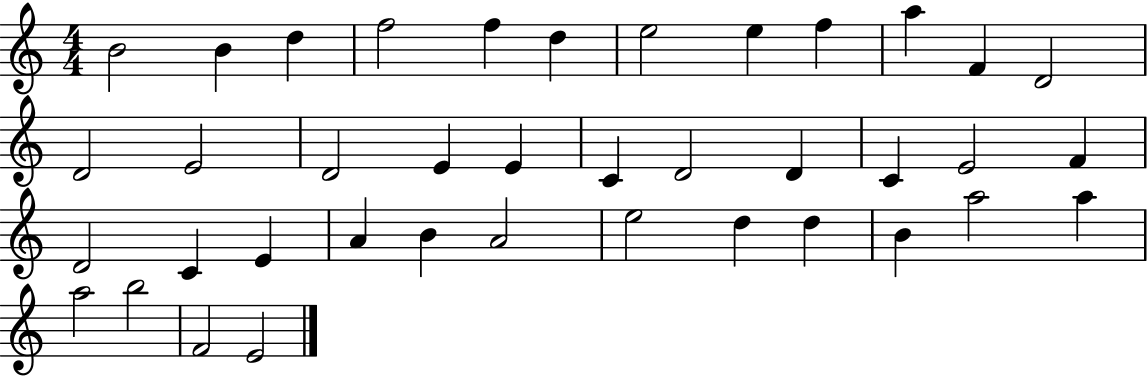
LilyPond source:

{
  \clef treble
  \numericTimeSignature
  \time 4/4
  \key c \major
  b'2 b'4 d''4 | f''2 f''4 d''4 | e''2 e''4 f''4 | a''4 f'4 d'2 | \break d'2 e'2 | d'2 e'4 e'4 | c'4 d'2 d'4 | c'4 e'2 f'4 | \break d'2 c'4 e'4 | a'4 b'4 a'2 | e''2 d''4 d''4 | b'4 a''2 a''4 | \break a''2 b''2 | f'2 e'2 | \bar "|."
}